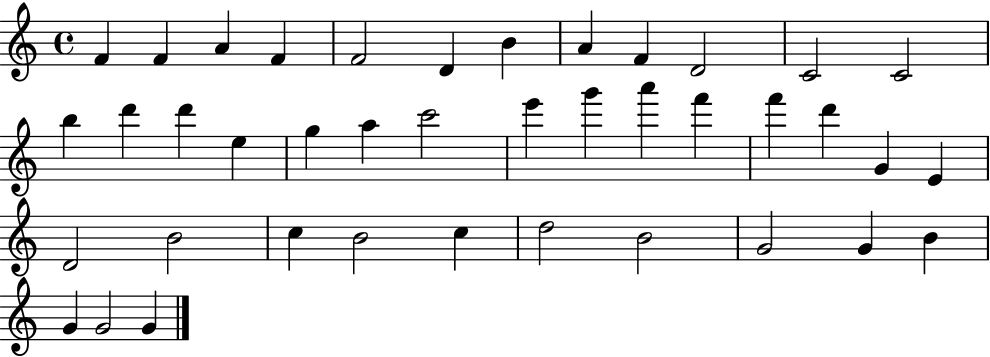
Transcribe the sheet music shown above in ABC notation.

X:1
T:
M:C
L:1/8
K:C
F2 F2 A2 F2 | F4 D2 B2 | A2 F2 D4 | C4 C4 |
b2 d'2 d'2 e2 | g2 a2 c'4 | e'2 g'2 a'2 f'2 | f'2 d'2 G2 E2 |
D4 B4 | c2 B4 c2 | d4 B4 | G4 G2 B2 |
G2 G4 G2 |]